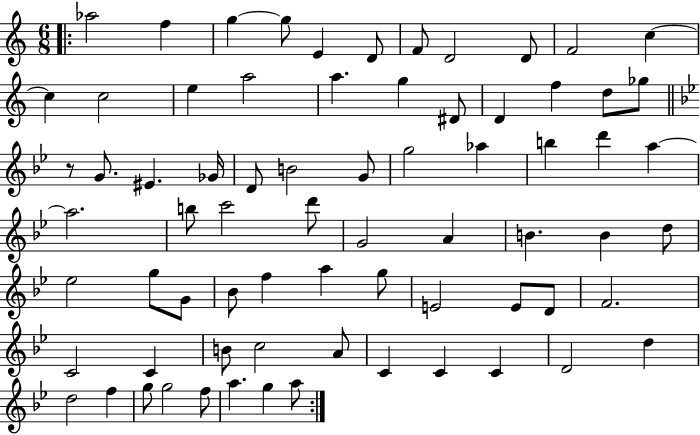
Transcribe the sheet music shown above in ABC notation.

X:1
T:
M:6/8
L:1/8
K:C
|: _a4 f2 | g2- g E2 D | F D4 D | F4 c2- |
c2 c4 | e2 a4 | a3 g2 ^D | D2 f2 d _g ||
K:Gm
z G3/2 ^E3 _G/2 | D =B4 G | g4 _a2 | =b2 d'2 a2- |
a6 | =b c'4 d' | G4 A2 | =B3 =B2 d |
e4 g G | B f2 a2 g | =E4 =E D | F6 |
C4 C2 | =B c4 A | C2 C2 C2 | D4 d2 |
d4 f2 | g g4 f | a3 g2 a :|